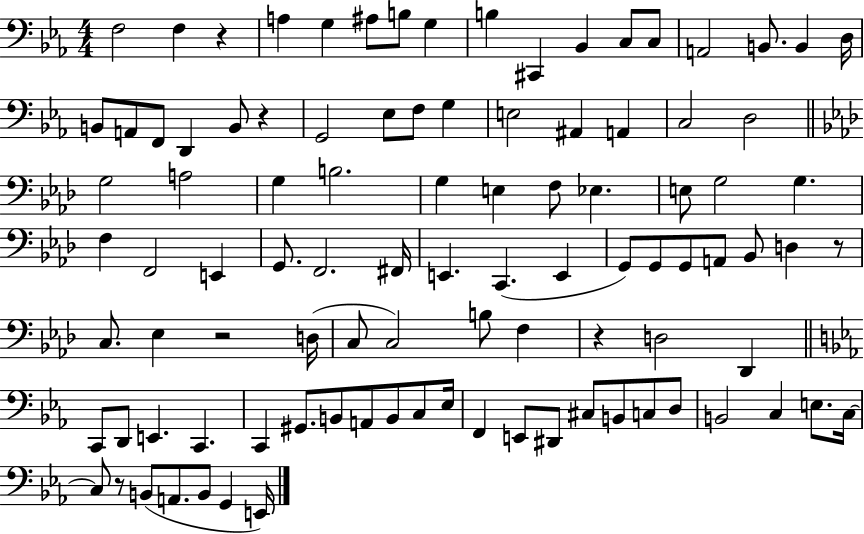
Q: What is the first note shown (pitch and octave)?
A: F3